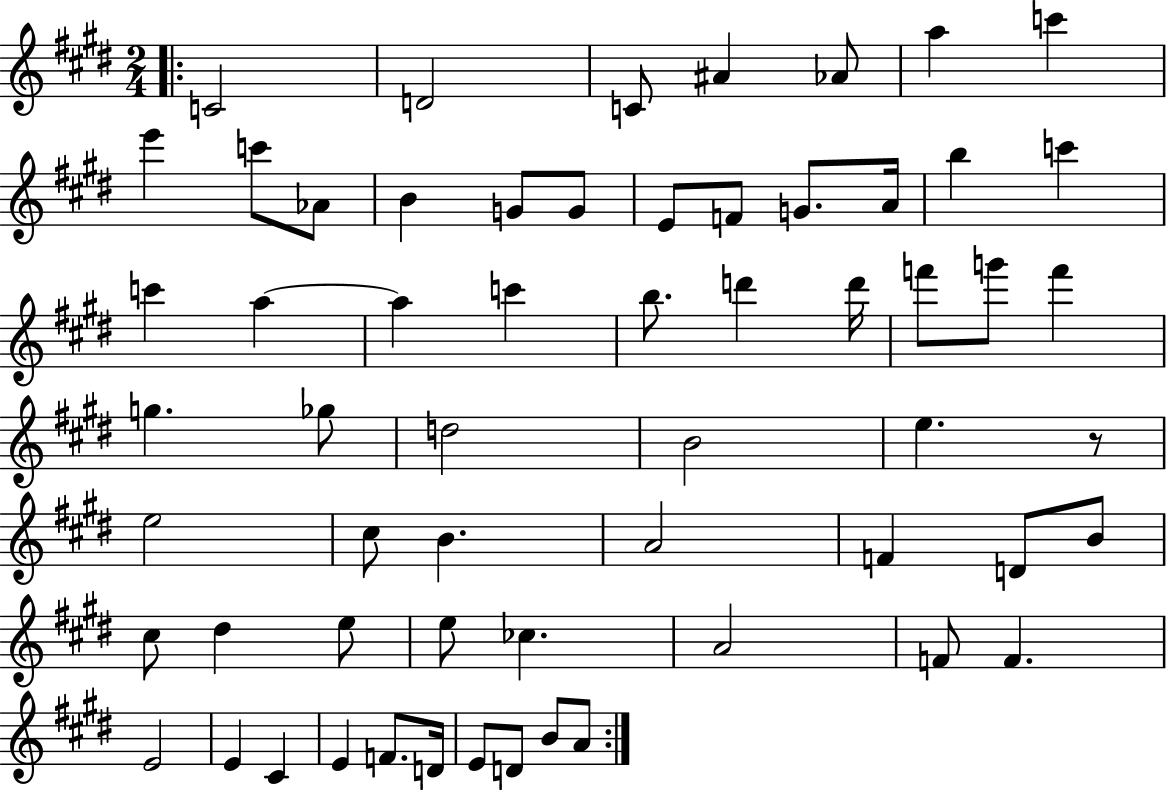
X:1
T:
M:2/4
L:1/8
K:E
|: =C4 | =D4 | =C ^A2 _A | a2 =c'2 |
e'2 =c' _A | B2 =G =G | E =F =G3/2 A/2 | b2 =c'2 |
=c'2 a2- | a2 =c'2 | b3/2 =d'2 =d'/2 | =f' =g' =f'2 |
=g3 _g | =d4 | B4 | e3 z |
e4 | c B3 | A4 | =F2 =D B |
c d2 e | e _c3 | A4 | =F =F3 |
E4 | E2 C2 | E2 =F3/2 =D/2 | E =D B A :|